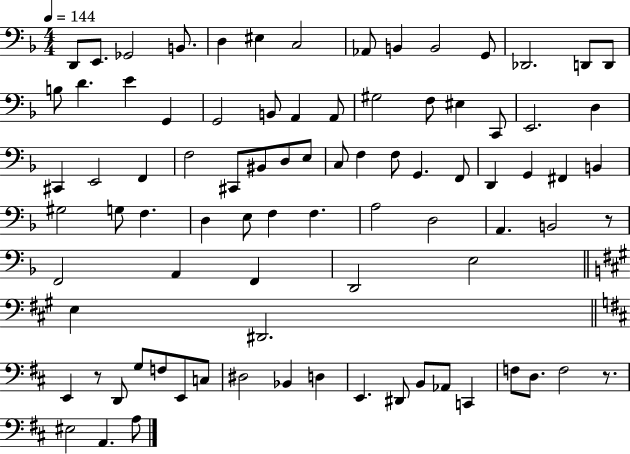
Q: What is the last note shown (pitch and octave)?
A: A3